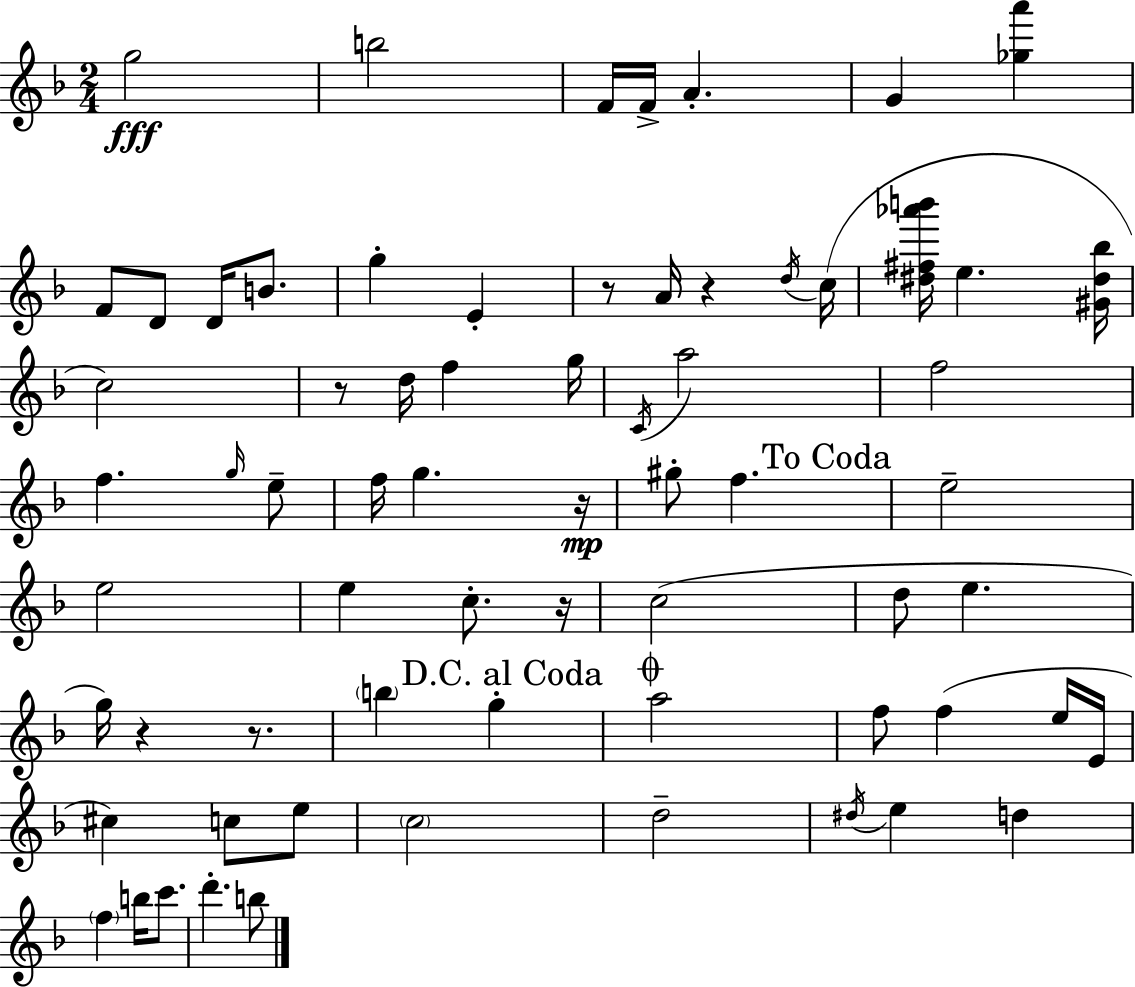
X:1
T:
M:2/4
L:1/8
K:Dm
!fff!g4 | =b4 | F/2 !accent!F/2 .A3 | G2 [_ga']2 |
F D D/2 =B3/2 | .g2 .E2 | z A/2 z2 {/d/2} (c/2 | [^d^f_a'=b']/2 e3 [^G^d_b]/2 |
c4) | z d/2 f2 g/2 | {/C/2} a4 | f4 |
f3 {g/2} !tenuto!e | f/2 g3 !mp!z/2 | .^g f3 "^To Coda"| !tenuto!e4 |
e4 | e2 .c3/2 z/2 | (c4 | d e3 |
g/2) z2 z3/2 | =b2 .g2 "^D.C. al Coda"| !coda!a4 | f (f2 e/2 E/2 |
^c2) =c e | c4 | !tenuto!d4 | {/^d/2} e2 =d2 |
f2 =b/2 c'3/2 | .d'3 =b |]